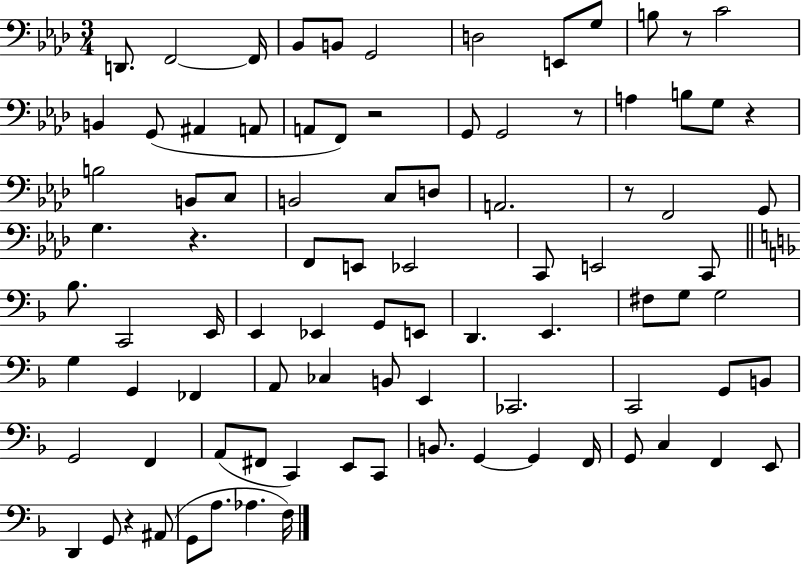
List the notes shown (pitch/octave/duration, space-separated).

D2/e. F2/h F2/s Bb2/e B2/e G2/h D3/h E2/e G3/e B3/e R/e C4/h B2/q G2/e A#2/q A2/e A2/e F2/e R/h G2/e G2/h R/e A3/q B3/e G3/e R/q B3/h B2/e C3/e B2/h C3/e D3/e A2/h. R/e F2/h G2/e G3/q. R/q. F2/e E2/e Eb2/h C2/e E2/h C2/e Bb3/e. C2/h E2/s E2/q Eb2/q G2/e E2/e D2/q. E2/q. F#3/e G3/e G3/h G3/q G2/q Fb2/q A2/e Cb3/q B2/e E2/q Cb2/h. C2/h G2/e B2/e G2/h F2/q A2/e F#2/e C2/q E2/e C2/e B2/e. G2/q G2/q F2/s G2/e C3/q F2/q E2/e D2/q G2/e R/q A#2/e G2/e A3/e. Ab3/q. F3/s